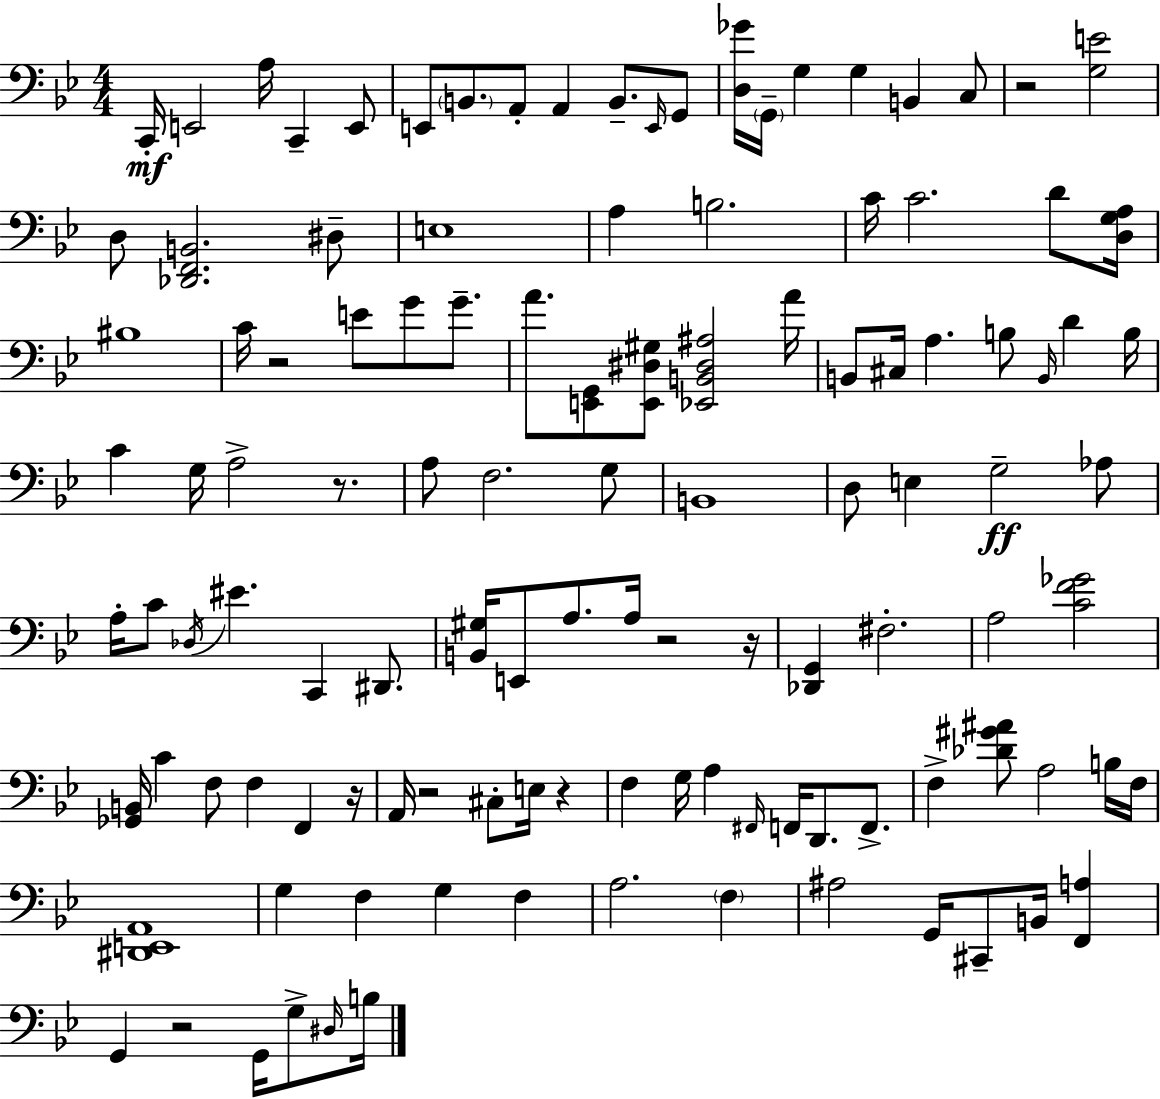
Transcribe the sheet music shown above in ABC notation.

X:1
T:
M:4/4
L:1/8
K:Gm clef=bass
!mf!.C,,/2 =E,,4 A,/2 !tenuto!C,,2 =E,, | =E,, =B,,3/2 .A,, A,,2 !tenuto!=B,,3/2 {=E,,/2} G,, | [D,_G]/2 !tenuto!=G,,/2 =G,2 =G,2 =B,,2 C, | z4 [G,=E]4 |
D, [_D,,F,,=B,,]6 !tenuto!^D, | =E,8 | A,2 =B,6 | C/2 C6 D [D,G,A,]/2 |
^B,8 | C/2 z4 =E G !tenuto!G3/2 | A3/2 [=E,,G,,] [=E,,^D,^G,] [_E,,=B,,^D,^A,]4 =A/2 | =B,, ^C,/2 A,3 =B, {=B,,/2} D2 =B,/2 |
C2 G,/2 !accent!A,4 z3/2 | A, F,6 G, | =B,,8 | D, =E,2 !ff!!tenuto!G,4 _A, |
.A,/2 C {/_D,/2} ^E3 C,,2 ^D,,3/2 | [=B,,^G,]/2 =E,, A,3/2 A,/2 z4 z/2 | [_D,,G,,]2 .^F,6 | A,4 [CF_G]4 |
[_G,,=B,,]/2 C2 F, F,2 F,,2 z/2 | A,,/2 z4 .^C, =E,/2 z2 | F,2 G,/2 A,2 {^F,,/2} =F,,/2 D,,3/2 !accent!=F,,3/2 | !accent!F,2 [_D^G^A] =A,4 =B,/2 F,/2 |
[^D,,=E,,A,,]8 | G,2 F,2 G,2 F,2 | A,6 F,2 | ^A,4 G,,/2 !tenuto!^C,, =B,,/2 [F,,=A,]2 |
G,,2 z4 G,,/2 !accent!G, {^D,/2} =B,/2 |]